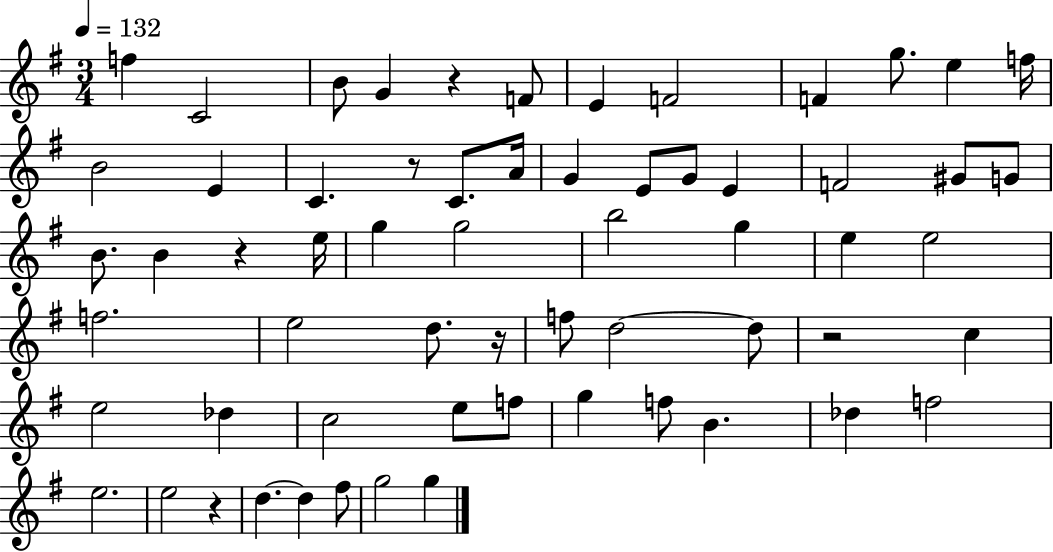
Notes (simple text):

F5/q C4/h B4/e G4/q R/q F4/e E4/q F4/h F4/q G5/e. E5/q F5/s B4/h E4/q C4/q. R/e C4/e. A4/s G4/q E4/e G4/e E4/q F4/h G#4/e G4/e B4/e. B4/q R/q E5/s G5/q G5/h B5/h G5/q E5/q E5/h F5/h. E5/h D5/e. R/s F5/e D5/h D5/e R/h C5/q E5/h Db5/q C5/h E5/e F5/e G5/q F5/e B4/q. Db5/q F5/h E5/h. E5/h R/q D5/q. D5/q F#5/e G5/h G5/q